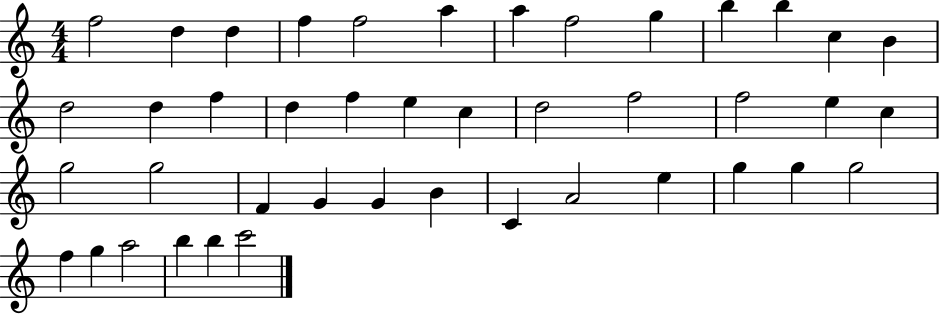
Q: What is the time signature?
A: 4/4